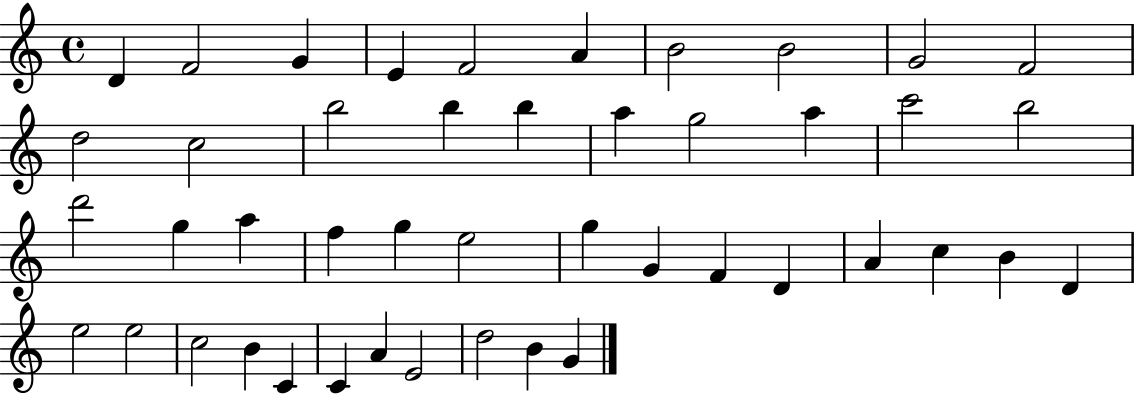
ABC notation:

X:1
T:
M:C
L:1/8
K:C
D2 F4 G2 | E2 F4 A2 | B4 B4 | G4 F4 |
d4 c4 | b4 b2 b2 | a2 g4 a2 | c'4 b4 |
d'4 g2 a2 | f2 g2 e4 | g2 G2 F2 D2 | A2 c2 B2 D2 |
e4 e4 | c4 B2 C2 | C2 A2 E4 | d4 B2 G2 |]